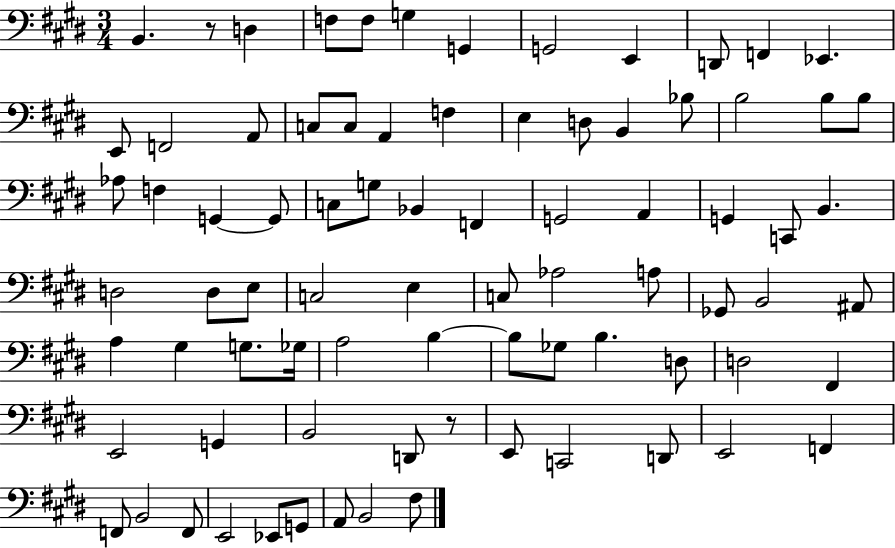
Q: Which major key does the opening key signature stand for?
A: E major